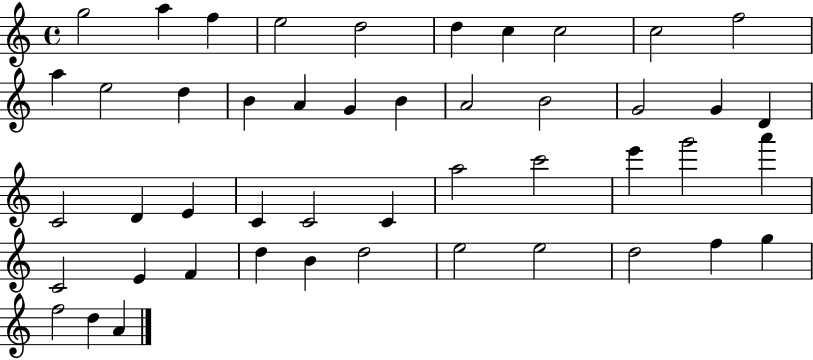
X:1
T:
M:C
L:1/8
K:C
g4 a2 f2 | e4 d4 | d2 c2 c4 | c4 f4 |
a2 e4 d2 | B2 A2 G2 B2 | A4 B4 | G4 G2 D2 |
C4 D2 E2 | C2 C4 C2 | a4 c'4 | e'2 g'4 a'2 |
C4 E2 F2 | d2 B2 d4 | e4 e4 | d4 f2 g2 |
f4 d2 A2 |]